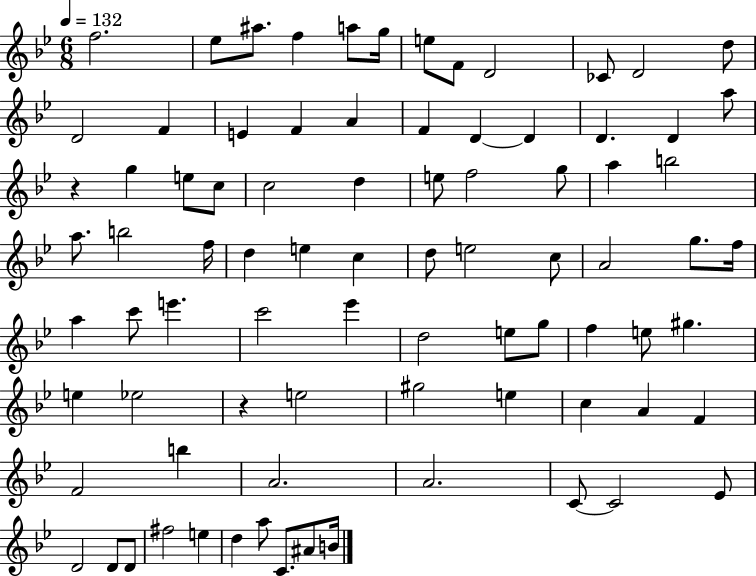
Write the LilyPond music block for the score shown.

{
  \clef treble
  \numericTimeSignature
  \time 6/8
  \key bes \major
  \tempo 4 = 132
  f''2. | ees''8 ais''8. f''4 a''8 g''16 | e''8 f'8 d'2 | ces'8 d'2 d''8 | \break d'2 f'4 | e'4 f'4 a'4 | f'4 d'4~ d'4 | d'4. d'4 a''8 | \break r4 g''4 e''8 c''8 | c''2 d''4 | e''8 f''2 g''8 | a''4 b''2 | \break a''8. b''2 f''16 | d''4 e''4 c''4 | d''8 e''2 c''8 | a'2 g''8. f''16 | \break a''4 c'''8 e'''4. | c'''2 ees'''4 | d''2 e''8 g''8 | f''4 e''8 gis''4. | \break e''4 ees''2 | r4 e''2 | gis''2 e''4 | c''4 a'4 f'4 | \break f'2 b''4 | a'2. | a'2. | c'8~ c'2 ees'8 | \break d'2 d'8 d'8 | fis''2 e''4 | d''4 a''8 c'8. ais'8 b'16 | \bar "|."
}